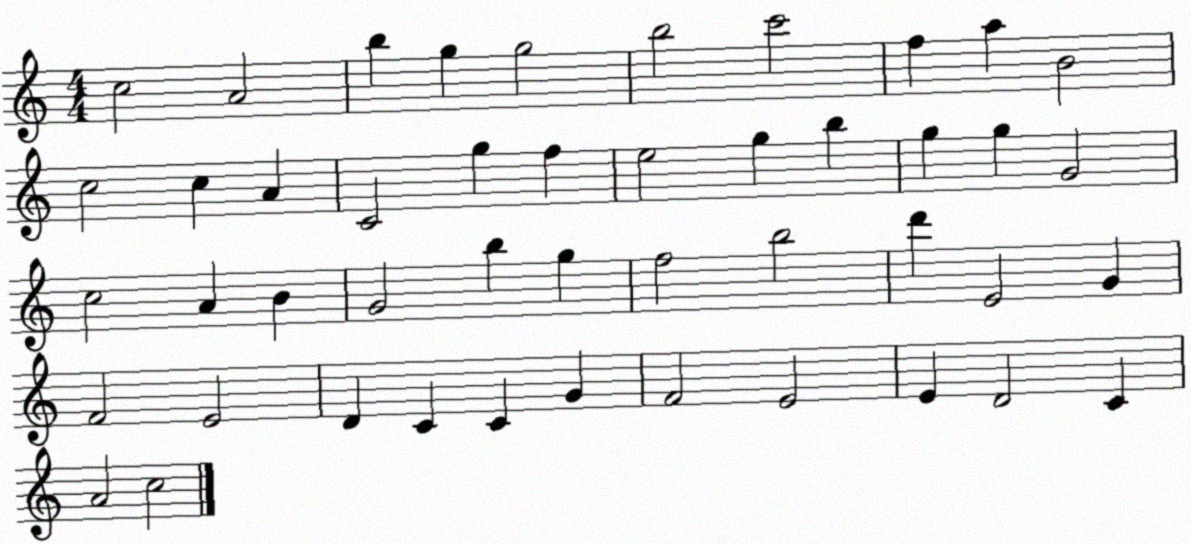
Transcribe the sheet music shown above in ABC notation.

X:1
T:
M:4/4
L:1/8
K:C
c4 A4 | b2 g2 g4 | b4 c'4 | f2 a2 B4 |
c4 c2 A2 | C4 g2 f2 | e4 g2 b2 | g2 g2 G4 |
c4 A2 B2 | G4 b2 g2 | f4 b4 | d'2 E4 G2 |
F4 E4 | D2 C2 C2 G2 | F4 E4 | E2 D4 C2 |
A4 c4 |]